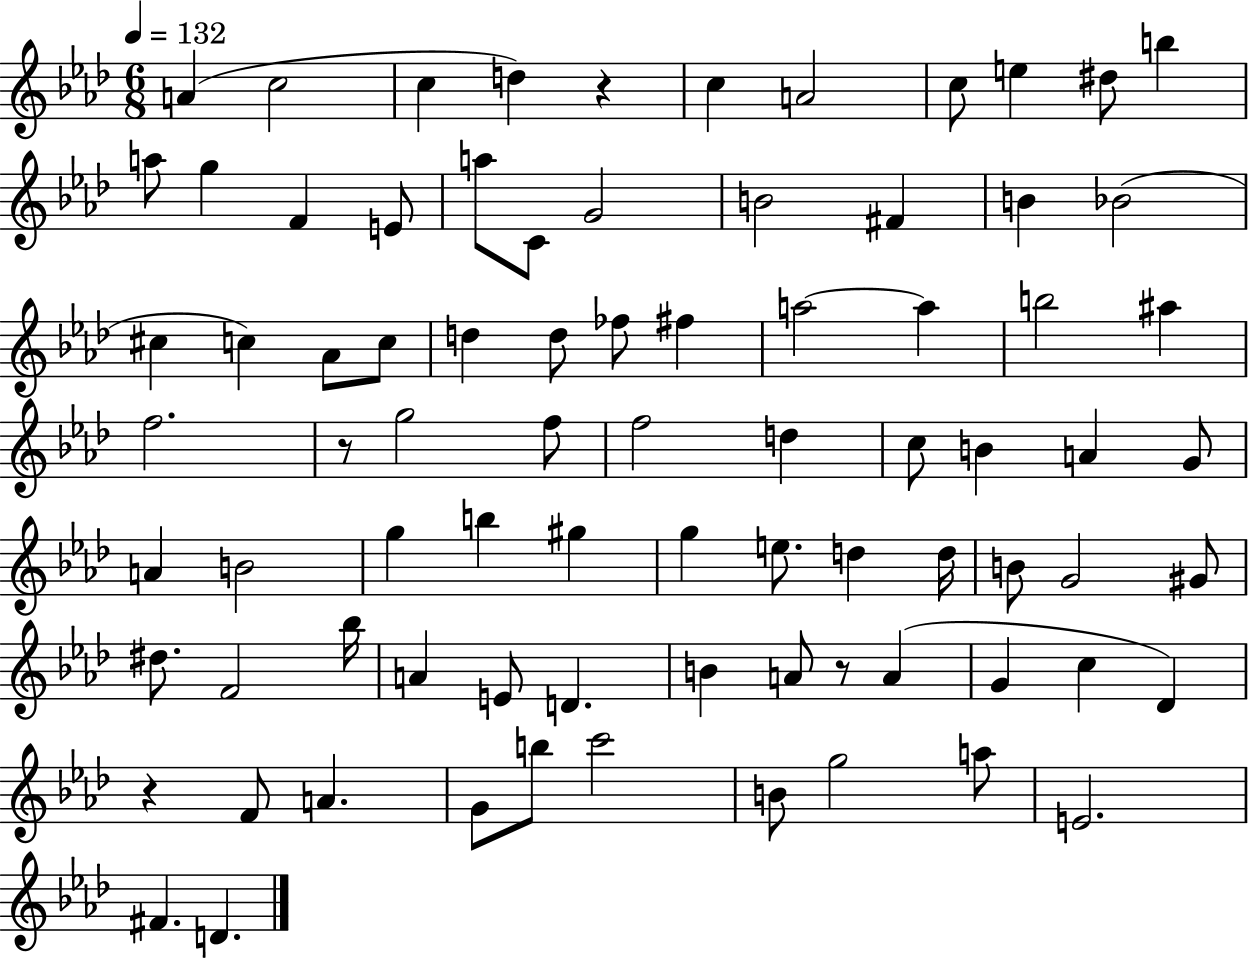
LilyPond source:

{
  \clef treble
  \numericTimeSignature
  \time 6/8
  \key aes \major
  \tempo 4 = 132
  a'4( c''2 | c''4 d''4) r4 | c''4 a'2 | c''8 e''4 dis''8 b''4 | \break a''8 g''4 f'4 e'8 | a''8 c'8 g'2 | b'2 fis'4 | b'4 bes'2( | \break cis''4 c''4) aes'8 c''8 | d''4 d''8 fes''8 fis''4 | a''2~ a''4 | b''2 ais''4 | \break f''2. | r8 g''2 f''8 | f''2 d''4 | c''8 b'4 a'4 g'8 | \break a'4 b'2 | g''4 b''4 gis''4 | g''4 e''8. d''4 d''16 | b'8 g'2 gis'8 | \break dis''8. f'2 bes''16 | a'4 e'8 d'4. | b'4 a'8 r8 a'4( | g'4 c''4 des'4) | \break r4 f'8 a'4. | g'8 b''8 c'''2 | b'8 g''2 a''8 | e'2. | \break fis'4. d'4. | \bar "|."
}